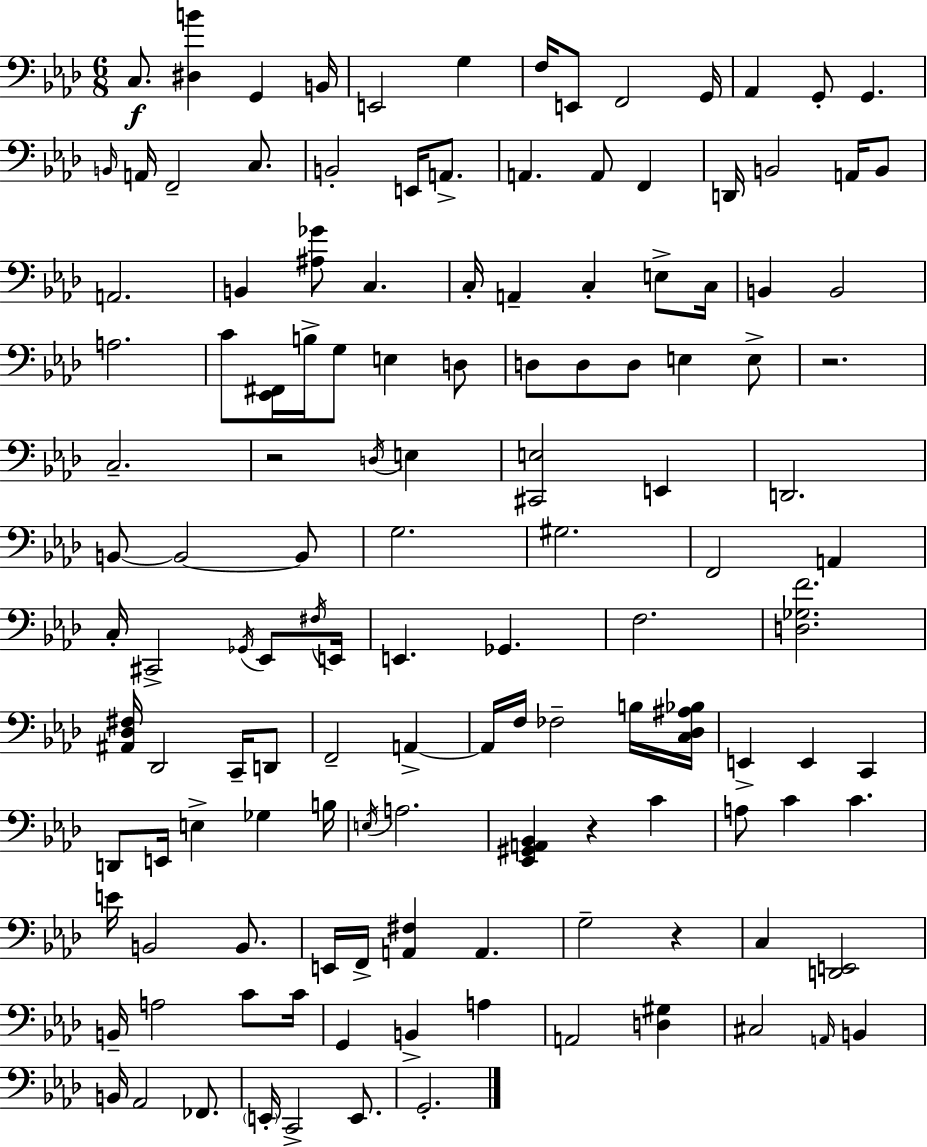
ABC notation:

X:1
T:
M:6/8
L:1/8
K:Fm clef=bass
!f!C,3/2 [^D,=B]2 G,,2 =B,,/2 | =E,,4 G,2 | F,/2 =E,, F,,4 G,,/2 | A,,2 .G,, G,,3 |
{=B,,/2} =A,,/2 !tenuto!F,,4 C,3/2 | .=B,,4 =E,,/2 !accent!=A,,3/2 | =A,,3 =A,, F,,2 | =D,,/2 =B,,4 =A,,/2 =B,, |
=A,,6 | =B,,2 [^A,_G] C,3 | .C,/2 !tenuto!=A,,2 .C,2 !accent!=E, C,/2 | =B,,2 =B,,4 |
=A,6 | C [E,,^F,,]/2 !accent!=B,/2 G, =E,2 =D, | =D, =D, =D, =E,2 !accent!=E, | z6 |
!tenuto!C,6 | z4 {/=D,/2} =E,2 | [^C,,=E,]4 =E,,2 | =D,,6 |
=B,,- =B,,4- =B,, | G,6 | ^G,6 | F,,4 =A,,2 |
.C,/2 !accent!^C,,4 {/_G,,/2} E,, {/^F,/2} =E,,/2 | =E,,3 _G,,3 | F,6 | [=D,_G,F]6 |
[^A,,D,^F,]/2 D,,4 !tenuto!C,,/2 =D,, | !tenuto!F,,4 !accent!=A,,2- | =A,,/2 F,/2 !tenuto!_F,4 =B,/2 [C,D,^A,_B,]/2 | !accent!=E,,2 =E,,2 C,,2 |
=D,, =E,,/2 !accent!=E,2 _G,2 =B,/2 | {/=E,/2} =A,6 | [E,,^G,,=A,,B,,]2 z2 C2 | =A, C2 C3 |
=E/2 =B,,4 =B,,3/2 | =E,,/2 !accent!F,,/2 [=A,,^F,]2 =A,,3 | !tenuto!G,4 z2 | C,2 [=D,,=E,,]4 |
!tenuto!=B,,/2 =A,4 C C/2 | G,,2 !accent!=B,,2 =A,2 | =A,,4 [=D,^G,]2 | ^C,4 {=A,,/2} =B,,2 |
=B,,/2 A,,4 _F,,3/2 | .=E,,/2 !accent!C,,4 =E,,3/2 | .G,,6 |]